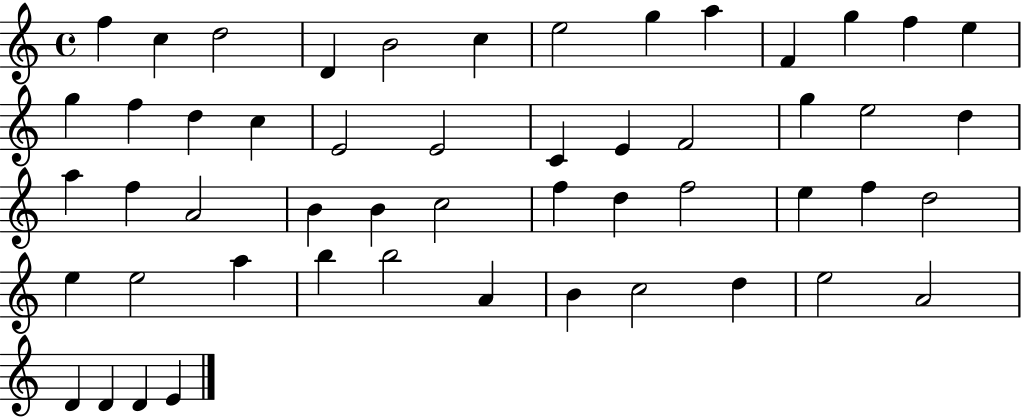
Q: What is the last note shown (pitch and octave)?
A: E4